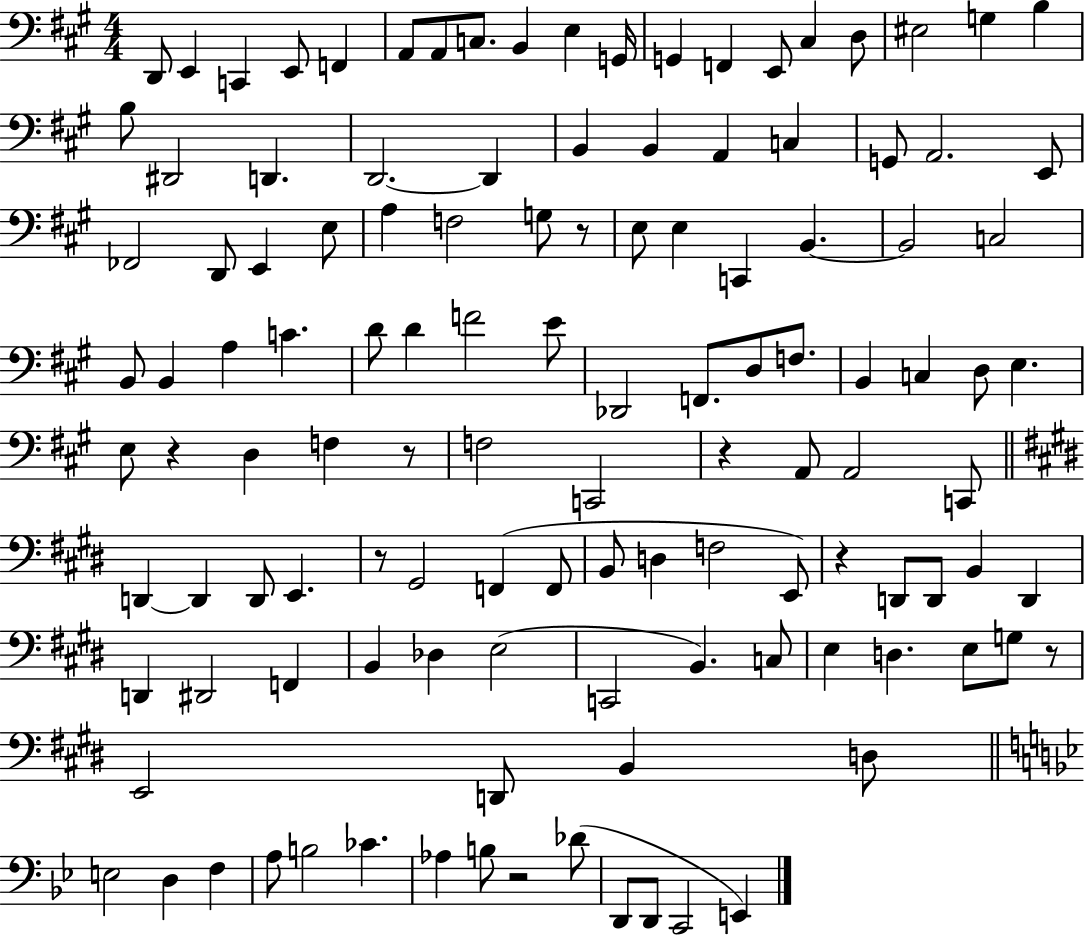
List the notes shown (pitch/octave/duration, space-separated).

D2/e E2/q C2/q E2/e F2/q A2/e A2/e C3/e. B2/q E3/q G2/s G2/q F2/q E2/e C#3/q D3/e E#3/h G3/q B3/q B3/e D#2/h D2/q. D2/h. D2/q B2/q B2/q A2/q C3/q G2/e A2/h. E2/e Fb2/h D2/e E2/q E3/e A3/q F3/h G3/e R/e E3/e E3/q C2/q B2/q. B2/h C3/h B2/e B2/q A3/q C4/q. D4/e D4/q F4/h E4/e Db2/h F2/e. D3/e F3/e. B2/q C3/q D3/e E3/q. E3/e R/q D3/q F3/q R/e F3/h C2/h R/q A2/e A2/h C2/e D2/q D2/q D2/e E2/q. R/e G#2/h F2/q F2/e B2/e D3/q F3/h E2/e R/q D2/e D2/e B2/q D2/q D2/q D#2/h F2/q B2/q Db3/q E3/h C2/h B2/q. C3/e E3/q D3/q. E3/e G3/e R/e E2/h D2/e B2/q D3/e E3/h D3/q F3/q A3/e B3/h Cb4/q. Ab3/q B3/e R/h Db4/e D2/e D2/e C2/h E2/q